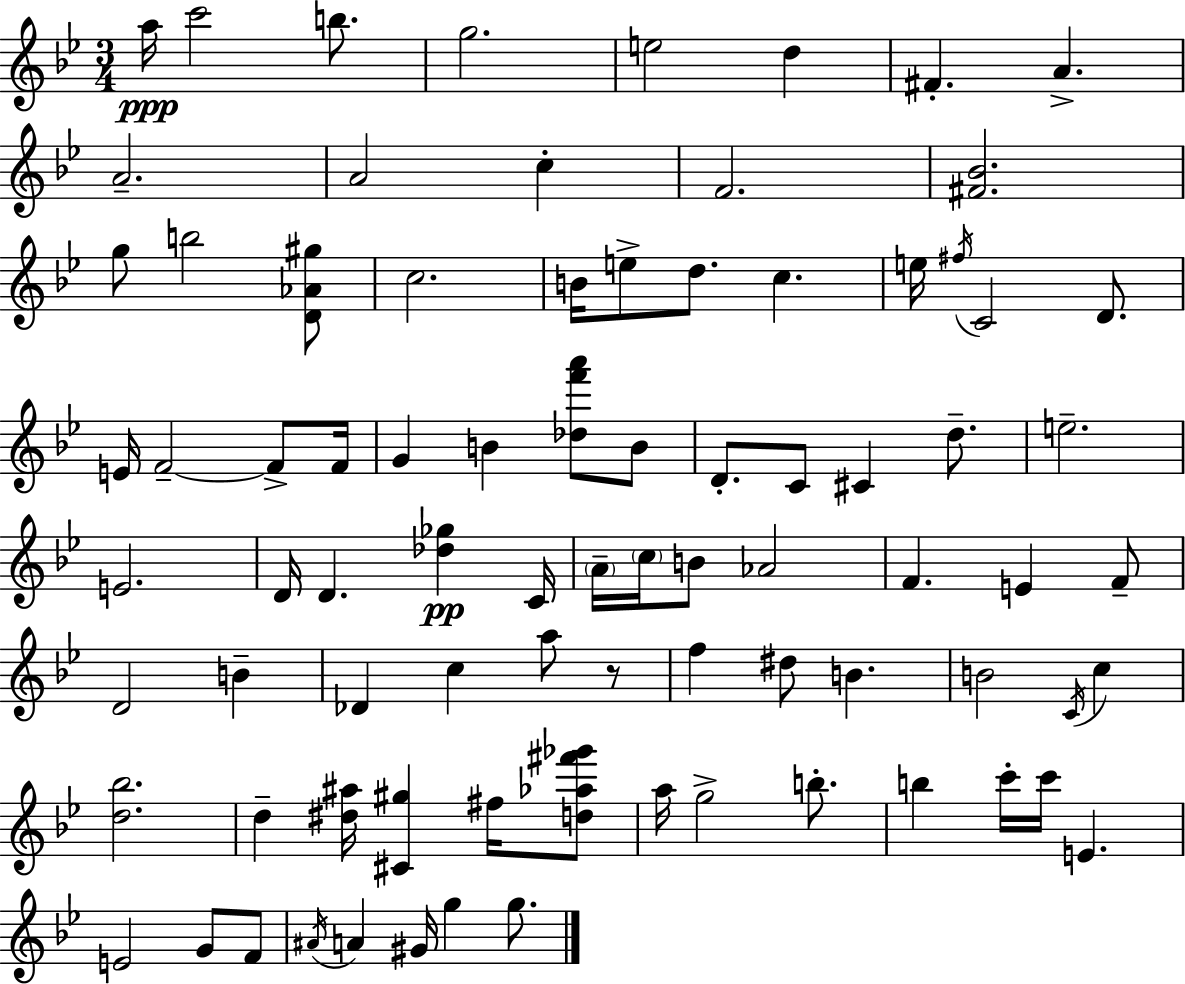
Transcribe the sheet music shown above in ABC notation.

X:1
T:
M:3/4
L:1/8
K:Gm
!ppp!a/2 c'4 =b3/2 | g6 | =e4 d2 | .^F3 !accent!A3 |
!tenuto!A6 | A4 .c2 | F6 | [^FB]6 |
g =b4 [D_A^g] | c6 | =B/2 !accent!=e d3/2 c3 | =e/2 {/^f/2} C4 D3/2 |
=E/2 !tenuto!F4- !accent!F F/2 | G2 =B2 [_df'a'] =B | .D3/2 C ^C2 !tenuto!d3/2 | !tenuto!=e6 |
=E6 | D/2 D3 !pp![_d_g]2 C/2 | !tenuto!A/2 c/2 =B _A4 | F3 =E2 !tenuto!F |
D4 !tenuto!=B2 | _D2 c2 a z | f2 ^d =B3 | =B4 {/C/2} c2 |
[db]6 | !tenuto!d2 [^d^a]/2 [^C^g]2 ^f/2 [=d_a^f'_g'] | a/2 !accent!g4 .=b3/2 | =b2 .c'/2 c'/2 =E3 |
=E4 G F | {/^A/2} =A2 ^G/2 =g2 =g3/2 |]